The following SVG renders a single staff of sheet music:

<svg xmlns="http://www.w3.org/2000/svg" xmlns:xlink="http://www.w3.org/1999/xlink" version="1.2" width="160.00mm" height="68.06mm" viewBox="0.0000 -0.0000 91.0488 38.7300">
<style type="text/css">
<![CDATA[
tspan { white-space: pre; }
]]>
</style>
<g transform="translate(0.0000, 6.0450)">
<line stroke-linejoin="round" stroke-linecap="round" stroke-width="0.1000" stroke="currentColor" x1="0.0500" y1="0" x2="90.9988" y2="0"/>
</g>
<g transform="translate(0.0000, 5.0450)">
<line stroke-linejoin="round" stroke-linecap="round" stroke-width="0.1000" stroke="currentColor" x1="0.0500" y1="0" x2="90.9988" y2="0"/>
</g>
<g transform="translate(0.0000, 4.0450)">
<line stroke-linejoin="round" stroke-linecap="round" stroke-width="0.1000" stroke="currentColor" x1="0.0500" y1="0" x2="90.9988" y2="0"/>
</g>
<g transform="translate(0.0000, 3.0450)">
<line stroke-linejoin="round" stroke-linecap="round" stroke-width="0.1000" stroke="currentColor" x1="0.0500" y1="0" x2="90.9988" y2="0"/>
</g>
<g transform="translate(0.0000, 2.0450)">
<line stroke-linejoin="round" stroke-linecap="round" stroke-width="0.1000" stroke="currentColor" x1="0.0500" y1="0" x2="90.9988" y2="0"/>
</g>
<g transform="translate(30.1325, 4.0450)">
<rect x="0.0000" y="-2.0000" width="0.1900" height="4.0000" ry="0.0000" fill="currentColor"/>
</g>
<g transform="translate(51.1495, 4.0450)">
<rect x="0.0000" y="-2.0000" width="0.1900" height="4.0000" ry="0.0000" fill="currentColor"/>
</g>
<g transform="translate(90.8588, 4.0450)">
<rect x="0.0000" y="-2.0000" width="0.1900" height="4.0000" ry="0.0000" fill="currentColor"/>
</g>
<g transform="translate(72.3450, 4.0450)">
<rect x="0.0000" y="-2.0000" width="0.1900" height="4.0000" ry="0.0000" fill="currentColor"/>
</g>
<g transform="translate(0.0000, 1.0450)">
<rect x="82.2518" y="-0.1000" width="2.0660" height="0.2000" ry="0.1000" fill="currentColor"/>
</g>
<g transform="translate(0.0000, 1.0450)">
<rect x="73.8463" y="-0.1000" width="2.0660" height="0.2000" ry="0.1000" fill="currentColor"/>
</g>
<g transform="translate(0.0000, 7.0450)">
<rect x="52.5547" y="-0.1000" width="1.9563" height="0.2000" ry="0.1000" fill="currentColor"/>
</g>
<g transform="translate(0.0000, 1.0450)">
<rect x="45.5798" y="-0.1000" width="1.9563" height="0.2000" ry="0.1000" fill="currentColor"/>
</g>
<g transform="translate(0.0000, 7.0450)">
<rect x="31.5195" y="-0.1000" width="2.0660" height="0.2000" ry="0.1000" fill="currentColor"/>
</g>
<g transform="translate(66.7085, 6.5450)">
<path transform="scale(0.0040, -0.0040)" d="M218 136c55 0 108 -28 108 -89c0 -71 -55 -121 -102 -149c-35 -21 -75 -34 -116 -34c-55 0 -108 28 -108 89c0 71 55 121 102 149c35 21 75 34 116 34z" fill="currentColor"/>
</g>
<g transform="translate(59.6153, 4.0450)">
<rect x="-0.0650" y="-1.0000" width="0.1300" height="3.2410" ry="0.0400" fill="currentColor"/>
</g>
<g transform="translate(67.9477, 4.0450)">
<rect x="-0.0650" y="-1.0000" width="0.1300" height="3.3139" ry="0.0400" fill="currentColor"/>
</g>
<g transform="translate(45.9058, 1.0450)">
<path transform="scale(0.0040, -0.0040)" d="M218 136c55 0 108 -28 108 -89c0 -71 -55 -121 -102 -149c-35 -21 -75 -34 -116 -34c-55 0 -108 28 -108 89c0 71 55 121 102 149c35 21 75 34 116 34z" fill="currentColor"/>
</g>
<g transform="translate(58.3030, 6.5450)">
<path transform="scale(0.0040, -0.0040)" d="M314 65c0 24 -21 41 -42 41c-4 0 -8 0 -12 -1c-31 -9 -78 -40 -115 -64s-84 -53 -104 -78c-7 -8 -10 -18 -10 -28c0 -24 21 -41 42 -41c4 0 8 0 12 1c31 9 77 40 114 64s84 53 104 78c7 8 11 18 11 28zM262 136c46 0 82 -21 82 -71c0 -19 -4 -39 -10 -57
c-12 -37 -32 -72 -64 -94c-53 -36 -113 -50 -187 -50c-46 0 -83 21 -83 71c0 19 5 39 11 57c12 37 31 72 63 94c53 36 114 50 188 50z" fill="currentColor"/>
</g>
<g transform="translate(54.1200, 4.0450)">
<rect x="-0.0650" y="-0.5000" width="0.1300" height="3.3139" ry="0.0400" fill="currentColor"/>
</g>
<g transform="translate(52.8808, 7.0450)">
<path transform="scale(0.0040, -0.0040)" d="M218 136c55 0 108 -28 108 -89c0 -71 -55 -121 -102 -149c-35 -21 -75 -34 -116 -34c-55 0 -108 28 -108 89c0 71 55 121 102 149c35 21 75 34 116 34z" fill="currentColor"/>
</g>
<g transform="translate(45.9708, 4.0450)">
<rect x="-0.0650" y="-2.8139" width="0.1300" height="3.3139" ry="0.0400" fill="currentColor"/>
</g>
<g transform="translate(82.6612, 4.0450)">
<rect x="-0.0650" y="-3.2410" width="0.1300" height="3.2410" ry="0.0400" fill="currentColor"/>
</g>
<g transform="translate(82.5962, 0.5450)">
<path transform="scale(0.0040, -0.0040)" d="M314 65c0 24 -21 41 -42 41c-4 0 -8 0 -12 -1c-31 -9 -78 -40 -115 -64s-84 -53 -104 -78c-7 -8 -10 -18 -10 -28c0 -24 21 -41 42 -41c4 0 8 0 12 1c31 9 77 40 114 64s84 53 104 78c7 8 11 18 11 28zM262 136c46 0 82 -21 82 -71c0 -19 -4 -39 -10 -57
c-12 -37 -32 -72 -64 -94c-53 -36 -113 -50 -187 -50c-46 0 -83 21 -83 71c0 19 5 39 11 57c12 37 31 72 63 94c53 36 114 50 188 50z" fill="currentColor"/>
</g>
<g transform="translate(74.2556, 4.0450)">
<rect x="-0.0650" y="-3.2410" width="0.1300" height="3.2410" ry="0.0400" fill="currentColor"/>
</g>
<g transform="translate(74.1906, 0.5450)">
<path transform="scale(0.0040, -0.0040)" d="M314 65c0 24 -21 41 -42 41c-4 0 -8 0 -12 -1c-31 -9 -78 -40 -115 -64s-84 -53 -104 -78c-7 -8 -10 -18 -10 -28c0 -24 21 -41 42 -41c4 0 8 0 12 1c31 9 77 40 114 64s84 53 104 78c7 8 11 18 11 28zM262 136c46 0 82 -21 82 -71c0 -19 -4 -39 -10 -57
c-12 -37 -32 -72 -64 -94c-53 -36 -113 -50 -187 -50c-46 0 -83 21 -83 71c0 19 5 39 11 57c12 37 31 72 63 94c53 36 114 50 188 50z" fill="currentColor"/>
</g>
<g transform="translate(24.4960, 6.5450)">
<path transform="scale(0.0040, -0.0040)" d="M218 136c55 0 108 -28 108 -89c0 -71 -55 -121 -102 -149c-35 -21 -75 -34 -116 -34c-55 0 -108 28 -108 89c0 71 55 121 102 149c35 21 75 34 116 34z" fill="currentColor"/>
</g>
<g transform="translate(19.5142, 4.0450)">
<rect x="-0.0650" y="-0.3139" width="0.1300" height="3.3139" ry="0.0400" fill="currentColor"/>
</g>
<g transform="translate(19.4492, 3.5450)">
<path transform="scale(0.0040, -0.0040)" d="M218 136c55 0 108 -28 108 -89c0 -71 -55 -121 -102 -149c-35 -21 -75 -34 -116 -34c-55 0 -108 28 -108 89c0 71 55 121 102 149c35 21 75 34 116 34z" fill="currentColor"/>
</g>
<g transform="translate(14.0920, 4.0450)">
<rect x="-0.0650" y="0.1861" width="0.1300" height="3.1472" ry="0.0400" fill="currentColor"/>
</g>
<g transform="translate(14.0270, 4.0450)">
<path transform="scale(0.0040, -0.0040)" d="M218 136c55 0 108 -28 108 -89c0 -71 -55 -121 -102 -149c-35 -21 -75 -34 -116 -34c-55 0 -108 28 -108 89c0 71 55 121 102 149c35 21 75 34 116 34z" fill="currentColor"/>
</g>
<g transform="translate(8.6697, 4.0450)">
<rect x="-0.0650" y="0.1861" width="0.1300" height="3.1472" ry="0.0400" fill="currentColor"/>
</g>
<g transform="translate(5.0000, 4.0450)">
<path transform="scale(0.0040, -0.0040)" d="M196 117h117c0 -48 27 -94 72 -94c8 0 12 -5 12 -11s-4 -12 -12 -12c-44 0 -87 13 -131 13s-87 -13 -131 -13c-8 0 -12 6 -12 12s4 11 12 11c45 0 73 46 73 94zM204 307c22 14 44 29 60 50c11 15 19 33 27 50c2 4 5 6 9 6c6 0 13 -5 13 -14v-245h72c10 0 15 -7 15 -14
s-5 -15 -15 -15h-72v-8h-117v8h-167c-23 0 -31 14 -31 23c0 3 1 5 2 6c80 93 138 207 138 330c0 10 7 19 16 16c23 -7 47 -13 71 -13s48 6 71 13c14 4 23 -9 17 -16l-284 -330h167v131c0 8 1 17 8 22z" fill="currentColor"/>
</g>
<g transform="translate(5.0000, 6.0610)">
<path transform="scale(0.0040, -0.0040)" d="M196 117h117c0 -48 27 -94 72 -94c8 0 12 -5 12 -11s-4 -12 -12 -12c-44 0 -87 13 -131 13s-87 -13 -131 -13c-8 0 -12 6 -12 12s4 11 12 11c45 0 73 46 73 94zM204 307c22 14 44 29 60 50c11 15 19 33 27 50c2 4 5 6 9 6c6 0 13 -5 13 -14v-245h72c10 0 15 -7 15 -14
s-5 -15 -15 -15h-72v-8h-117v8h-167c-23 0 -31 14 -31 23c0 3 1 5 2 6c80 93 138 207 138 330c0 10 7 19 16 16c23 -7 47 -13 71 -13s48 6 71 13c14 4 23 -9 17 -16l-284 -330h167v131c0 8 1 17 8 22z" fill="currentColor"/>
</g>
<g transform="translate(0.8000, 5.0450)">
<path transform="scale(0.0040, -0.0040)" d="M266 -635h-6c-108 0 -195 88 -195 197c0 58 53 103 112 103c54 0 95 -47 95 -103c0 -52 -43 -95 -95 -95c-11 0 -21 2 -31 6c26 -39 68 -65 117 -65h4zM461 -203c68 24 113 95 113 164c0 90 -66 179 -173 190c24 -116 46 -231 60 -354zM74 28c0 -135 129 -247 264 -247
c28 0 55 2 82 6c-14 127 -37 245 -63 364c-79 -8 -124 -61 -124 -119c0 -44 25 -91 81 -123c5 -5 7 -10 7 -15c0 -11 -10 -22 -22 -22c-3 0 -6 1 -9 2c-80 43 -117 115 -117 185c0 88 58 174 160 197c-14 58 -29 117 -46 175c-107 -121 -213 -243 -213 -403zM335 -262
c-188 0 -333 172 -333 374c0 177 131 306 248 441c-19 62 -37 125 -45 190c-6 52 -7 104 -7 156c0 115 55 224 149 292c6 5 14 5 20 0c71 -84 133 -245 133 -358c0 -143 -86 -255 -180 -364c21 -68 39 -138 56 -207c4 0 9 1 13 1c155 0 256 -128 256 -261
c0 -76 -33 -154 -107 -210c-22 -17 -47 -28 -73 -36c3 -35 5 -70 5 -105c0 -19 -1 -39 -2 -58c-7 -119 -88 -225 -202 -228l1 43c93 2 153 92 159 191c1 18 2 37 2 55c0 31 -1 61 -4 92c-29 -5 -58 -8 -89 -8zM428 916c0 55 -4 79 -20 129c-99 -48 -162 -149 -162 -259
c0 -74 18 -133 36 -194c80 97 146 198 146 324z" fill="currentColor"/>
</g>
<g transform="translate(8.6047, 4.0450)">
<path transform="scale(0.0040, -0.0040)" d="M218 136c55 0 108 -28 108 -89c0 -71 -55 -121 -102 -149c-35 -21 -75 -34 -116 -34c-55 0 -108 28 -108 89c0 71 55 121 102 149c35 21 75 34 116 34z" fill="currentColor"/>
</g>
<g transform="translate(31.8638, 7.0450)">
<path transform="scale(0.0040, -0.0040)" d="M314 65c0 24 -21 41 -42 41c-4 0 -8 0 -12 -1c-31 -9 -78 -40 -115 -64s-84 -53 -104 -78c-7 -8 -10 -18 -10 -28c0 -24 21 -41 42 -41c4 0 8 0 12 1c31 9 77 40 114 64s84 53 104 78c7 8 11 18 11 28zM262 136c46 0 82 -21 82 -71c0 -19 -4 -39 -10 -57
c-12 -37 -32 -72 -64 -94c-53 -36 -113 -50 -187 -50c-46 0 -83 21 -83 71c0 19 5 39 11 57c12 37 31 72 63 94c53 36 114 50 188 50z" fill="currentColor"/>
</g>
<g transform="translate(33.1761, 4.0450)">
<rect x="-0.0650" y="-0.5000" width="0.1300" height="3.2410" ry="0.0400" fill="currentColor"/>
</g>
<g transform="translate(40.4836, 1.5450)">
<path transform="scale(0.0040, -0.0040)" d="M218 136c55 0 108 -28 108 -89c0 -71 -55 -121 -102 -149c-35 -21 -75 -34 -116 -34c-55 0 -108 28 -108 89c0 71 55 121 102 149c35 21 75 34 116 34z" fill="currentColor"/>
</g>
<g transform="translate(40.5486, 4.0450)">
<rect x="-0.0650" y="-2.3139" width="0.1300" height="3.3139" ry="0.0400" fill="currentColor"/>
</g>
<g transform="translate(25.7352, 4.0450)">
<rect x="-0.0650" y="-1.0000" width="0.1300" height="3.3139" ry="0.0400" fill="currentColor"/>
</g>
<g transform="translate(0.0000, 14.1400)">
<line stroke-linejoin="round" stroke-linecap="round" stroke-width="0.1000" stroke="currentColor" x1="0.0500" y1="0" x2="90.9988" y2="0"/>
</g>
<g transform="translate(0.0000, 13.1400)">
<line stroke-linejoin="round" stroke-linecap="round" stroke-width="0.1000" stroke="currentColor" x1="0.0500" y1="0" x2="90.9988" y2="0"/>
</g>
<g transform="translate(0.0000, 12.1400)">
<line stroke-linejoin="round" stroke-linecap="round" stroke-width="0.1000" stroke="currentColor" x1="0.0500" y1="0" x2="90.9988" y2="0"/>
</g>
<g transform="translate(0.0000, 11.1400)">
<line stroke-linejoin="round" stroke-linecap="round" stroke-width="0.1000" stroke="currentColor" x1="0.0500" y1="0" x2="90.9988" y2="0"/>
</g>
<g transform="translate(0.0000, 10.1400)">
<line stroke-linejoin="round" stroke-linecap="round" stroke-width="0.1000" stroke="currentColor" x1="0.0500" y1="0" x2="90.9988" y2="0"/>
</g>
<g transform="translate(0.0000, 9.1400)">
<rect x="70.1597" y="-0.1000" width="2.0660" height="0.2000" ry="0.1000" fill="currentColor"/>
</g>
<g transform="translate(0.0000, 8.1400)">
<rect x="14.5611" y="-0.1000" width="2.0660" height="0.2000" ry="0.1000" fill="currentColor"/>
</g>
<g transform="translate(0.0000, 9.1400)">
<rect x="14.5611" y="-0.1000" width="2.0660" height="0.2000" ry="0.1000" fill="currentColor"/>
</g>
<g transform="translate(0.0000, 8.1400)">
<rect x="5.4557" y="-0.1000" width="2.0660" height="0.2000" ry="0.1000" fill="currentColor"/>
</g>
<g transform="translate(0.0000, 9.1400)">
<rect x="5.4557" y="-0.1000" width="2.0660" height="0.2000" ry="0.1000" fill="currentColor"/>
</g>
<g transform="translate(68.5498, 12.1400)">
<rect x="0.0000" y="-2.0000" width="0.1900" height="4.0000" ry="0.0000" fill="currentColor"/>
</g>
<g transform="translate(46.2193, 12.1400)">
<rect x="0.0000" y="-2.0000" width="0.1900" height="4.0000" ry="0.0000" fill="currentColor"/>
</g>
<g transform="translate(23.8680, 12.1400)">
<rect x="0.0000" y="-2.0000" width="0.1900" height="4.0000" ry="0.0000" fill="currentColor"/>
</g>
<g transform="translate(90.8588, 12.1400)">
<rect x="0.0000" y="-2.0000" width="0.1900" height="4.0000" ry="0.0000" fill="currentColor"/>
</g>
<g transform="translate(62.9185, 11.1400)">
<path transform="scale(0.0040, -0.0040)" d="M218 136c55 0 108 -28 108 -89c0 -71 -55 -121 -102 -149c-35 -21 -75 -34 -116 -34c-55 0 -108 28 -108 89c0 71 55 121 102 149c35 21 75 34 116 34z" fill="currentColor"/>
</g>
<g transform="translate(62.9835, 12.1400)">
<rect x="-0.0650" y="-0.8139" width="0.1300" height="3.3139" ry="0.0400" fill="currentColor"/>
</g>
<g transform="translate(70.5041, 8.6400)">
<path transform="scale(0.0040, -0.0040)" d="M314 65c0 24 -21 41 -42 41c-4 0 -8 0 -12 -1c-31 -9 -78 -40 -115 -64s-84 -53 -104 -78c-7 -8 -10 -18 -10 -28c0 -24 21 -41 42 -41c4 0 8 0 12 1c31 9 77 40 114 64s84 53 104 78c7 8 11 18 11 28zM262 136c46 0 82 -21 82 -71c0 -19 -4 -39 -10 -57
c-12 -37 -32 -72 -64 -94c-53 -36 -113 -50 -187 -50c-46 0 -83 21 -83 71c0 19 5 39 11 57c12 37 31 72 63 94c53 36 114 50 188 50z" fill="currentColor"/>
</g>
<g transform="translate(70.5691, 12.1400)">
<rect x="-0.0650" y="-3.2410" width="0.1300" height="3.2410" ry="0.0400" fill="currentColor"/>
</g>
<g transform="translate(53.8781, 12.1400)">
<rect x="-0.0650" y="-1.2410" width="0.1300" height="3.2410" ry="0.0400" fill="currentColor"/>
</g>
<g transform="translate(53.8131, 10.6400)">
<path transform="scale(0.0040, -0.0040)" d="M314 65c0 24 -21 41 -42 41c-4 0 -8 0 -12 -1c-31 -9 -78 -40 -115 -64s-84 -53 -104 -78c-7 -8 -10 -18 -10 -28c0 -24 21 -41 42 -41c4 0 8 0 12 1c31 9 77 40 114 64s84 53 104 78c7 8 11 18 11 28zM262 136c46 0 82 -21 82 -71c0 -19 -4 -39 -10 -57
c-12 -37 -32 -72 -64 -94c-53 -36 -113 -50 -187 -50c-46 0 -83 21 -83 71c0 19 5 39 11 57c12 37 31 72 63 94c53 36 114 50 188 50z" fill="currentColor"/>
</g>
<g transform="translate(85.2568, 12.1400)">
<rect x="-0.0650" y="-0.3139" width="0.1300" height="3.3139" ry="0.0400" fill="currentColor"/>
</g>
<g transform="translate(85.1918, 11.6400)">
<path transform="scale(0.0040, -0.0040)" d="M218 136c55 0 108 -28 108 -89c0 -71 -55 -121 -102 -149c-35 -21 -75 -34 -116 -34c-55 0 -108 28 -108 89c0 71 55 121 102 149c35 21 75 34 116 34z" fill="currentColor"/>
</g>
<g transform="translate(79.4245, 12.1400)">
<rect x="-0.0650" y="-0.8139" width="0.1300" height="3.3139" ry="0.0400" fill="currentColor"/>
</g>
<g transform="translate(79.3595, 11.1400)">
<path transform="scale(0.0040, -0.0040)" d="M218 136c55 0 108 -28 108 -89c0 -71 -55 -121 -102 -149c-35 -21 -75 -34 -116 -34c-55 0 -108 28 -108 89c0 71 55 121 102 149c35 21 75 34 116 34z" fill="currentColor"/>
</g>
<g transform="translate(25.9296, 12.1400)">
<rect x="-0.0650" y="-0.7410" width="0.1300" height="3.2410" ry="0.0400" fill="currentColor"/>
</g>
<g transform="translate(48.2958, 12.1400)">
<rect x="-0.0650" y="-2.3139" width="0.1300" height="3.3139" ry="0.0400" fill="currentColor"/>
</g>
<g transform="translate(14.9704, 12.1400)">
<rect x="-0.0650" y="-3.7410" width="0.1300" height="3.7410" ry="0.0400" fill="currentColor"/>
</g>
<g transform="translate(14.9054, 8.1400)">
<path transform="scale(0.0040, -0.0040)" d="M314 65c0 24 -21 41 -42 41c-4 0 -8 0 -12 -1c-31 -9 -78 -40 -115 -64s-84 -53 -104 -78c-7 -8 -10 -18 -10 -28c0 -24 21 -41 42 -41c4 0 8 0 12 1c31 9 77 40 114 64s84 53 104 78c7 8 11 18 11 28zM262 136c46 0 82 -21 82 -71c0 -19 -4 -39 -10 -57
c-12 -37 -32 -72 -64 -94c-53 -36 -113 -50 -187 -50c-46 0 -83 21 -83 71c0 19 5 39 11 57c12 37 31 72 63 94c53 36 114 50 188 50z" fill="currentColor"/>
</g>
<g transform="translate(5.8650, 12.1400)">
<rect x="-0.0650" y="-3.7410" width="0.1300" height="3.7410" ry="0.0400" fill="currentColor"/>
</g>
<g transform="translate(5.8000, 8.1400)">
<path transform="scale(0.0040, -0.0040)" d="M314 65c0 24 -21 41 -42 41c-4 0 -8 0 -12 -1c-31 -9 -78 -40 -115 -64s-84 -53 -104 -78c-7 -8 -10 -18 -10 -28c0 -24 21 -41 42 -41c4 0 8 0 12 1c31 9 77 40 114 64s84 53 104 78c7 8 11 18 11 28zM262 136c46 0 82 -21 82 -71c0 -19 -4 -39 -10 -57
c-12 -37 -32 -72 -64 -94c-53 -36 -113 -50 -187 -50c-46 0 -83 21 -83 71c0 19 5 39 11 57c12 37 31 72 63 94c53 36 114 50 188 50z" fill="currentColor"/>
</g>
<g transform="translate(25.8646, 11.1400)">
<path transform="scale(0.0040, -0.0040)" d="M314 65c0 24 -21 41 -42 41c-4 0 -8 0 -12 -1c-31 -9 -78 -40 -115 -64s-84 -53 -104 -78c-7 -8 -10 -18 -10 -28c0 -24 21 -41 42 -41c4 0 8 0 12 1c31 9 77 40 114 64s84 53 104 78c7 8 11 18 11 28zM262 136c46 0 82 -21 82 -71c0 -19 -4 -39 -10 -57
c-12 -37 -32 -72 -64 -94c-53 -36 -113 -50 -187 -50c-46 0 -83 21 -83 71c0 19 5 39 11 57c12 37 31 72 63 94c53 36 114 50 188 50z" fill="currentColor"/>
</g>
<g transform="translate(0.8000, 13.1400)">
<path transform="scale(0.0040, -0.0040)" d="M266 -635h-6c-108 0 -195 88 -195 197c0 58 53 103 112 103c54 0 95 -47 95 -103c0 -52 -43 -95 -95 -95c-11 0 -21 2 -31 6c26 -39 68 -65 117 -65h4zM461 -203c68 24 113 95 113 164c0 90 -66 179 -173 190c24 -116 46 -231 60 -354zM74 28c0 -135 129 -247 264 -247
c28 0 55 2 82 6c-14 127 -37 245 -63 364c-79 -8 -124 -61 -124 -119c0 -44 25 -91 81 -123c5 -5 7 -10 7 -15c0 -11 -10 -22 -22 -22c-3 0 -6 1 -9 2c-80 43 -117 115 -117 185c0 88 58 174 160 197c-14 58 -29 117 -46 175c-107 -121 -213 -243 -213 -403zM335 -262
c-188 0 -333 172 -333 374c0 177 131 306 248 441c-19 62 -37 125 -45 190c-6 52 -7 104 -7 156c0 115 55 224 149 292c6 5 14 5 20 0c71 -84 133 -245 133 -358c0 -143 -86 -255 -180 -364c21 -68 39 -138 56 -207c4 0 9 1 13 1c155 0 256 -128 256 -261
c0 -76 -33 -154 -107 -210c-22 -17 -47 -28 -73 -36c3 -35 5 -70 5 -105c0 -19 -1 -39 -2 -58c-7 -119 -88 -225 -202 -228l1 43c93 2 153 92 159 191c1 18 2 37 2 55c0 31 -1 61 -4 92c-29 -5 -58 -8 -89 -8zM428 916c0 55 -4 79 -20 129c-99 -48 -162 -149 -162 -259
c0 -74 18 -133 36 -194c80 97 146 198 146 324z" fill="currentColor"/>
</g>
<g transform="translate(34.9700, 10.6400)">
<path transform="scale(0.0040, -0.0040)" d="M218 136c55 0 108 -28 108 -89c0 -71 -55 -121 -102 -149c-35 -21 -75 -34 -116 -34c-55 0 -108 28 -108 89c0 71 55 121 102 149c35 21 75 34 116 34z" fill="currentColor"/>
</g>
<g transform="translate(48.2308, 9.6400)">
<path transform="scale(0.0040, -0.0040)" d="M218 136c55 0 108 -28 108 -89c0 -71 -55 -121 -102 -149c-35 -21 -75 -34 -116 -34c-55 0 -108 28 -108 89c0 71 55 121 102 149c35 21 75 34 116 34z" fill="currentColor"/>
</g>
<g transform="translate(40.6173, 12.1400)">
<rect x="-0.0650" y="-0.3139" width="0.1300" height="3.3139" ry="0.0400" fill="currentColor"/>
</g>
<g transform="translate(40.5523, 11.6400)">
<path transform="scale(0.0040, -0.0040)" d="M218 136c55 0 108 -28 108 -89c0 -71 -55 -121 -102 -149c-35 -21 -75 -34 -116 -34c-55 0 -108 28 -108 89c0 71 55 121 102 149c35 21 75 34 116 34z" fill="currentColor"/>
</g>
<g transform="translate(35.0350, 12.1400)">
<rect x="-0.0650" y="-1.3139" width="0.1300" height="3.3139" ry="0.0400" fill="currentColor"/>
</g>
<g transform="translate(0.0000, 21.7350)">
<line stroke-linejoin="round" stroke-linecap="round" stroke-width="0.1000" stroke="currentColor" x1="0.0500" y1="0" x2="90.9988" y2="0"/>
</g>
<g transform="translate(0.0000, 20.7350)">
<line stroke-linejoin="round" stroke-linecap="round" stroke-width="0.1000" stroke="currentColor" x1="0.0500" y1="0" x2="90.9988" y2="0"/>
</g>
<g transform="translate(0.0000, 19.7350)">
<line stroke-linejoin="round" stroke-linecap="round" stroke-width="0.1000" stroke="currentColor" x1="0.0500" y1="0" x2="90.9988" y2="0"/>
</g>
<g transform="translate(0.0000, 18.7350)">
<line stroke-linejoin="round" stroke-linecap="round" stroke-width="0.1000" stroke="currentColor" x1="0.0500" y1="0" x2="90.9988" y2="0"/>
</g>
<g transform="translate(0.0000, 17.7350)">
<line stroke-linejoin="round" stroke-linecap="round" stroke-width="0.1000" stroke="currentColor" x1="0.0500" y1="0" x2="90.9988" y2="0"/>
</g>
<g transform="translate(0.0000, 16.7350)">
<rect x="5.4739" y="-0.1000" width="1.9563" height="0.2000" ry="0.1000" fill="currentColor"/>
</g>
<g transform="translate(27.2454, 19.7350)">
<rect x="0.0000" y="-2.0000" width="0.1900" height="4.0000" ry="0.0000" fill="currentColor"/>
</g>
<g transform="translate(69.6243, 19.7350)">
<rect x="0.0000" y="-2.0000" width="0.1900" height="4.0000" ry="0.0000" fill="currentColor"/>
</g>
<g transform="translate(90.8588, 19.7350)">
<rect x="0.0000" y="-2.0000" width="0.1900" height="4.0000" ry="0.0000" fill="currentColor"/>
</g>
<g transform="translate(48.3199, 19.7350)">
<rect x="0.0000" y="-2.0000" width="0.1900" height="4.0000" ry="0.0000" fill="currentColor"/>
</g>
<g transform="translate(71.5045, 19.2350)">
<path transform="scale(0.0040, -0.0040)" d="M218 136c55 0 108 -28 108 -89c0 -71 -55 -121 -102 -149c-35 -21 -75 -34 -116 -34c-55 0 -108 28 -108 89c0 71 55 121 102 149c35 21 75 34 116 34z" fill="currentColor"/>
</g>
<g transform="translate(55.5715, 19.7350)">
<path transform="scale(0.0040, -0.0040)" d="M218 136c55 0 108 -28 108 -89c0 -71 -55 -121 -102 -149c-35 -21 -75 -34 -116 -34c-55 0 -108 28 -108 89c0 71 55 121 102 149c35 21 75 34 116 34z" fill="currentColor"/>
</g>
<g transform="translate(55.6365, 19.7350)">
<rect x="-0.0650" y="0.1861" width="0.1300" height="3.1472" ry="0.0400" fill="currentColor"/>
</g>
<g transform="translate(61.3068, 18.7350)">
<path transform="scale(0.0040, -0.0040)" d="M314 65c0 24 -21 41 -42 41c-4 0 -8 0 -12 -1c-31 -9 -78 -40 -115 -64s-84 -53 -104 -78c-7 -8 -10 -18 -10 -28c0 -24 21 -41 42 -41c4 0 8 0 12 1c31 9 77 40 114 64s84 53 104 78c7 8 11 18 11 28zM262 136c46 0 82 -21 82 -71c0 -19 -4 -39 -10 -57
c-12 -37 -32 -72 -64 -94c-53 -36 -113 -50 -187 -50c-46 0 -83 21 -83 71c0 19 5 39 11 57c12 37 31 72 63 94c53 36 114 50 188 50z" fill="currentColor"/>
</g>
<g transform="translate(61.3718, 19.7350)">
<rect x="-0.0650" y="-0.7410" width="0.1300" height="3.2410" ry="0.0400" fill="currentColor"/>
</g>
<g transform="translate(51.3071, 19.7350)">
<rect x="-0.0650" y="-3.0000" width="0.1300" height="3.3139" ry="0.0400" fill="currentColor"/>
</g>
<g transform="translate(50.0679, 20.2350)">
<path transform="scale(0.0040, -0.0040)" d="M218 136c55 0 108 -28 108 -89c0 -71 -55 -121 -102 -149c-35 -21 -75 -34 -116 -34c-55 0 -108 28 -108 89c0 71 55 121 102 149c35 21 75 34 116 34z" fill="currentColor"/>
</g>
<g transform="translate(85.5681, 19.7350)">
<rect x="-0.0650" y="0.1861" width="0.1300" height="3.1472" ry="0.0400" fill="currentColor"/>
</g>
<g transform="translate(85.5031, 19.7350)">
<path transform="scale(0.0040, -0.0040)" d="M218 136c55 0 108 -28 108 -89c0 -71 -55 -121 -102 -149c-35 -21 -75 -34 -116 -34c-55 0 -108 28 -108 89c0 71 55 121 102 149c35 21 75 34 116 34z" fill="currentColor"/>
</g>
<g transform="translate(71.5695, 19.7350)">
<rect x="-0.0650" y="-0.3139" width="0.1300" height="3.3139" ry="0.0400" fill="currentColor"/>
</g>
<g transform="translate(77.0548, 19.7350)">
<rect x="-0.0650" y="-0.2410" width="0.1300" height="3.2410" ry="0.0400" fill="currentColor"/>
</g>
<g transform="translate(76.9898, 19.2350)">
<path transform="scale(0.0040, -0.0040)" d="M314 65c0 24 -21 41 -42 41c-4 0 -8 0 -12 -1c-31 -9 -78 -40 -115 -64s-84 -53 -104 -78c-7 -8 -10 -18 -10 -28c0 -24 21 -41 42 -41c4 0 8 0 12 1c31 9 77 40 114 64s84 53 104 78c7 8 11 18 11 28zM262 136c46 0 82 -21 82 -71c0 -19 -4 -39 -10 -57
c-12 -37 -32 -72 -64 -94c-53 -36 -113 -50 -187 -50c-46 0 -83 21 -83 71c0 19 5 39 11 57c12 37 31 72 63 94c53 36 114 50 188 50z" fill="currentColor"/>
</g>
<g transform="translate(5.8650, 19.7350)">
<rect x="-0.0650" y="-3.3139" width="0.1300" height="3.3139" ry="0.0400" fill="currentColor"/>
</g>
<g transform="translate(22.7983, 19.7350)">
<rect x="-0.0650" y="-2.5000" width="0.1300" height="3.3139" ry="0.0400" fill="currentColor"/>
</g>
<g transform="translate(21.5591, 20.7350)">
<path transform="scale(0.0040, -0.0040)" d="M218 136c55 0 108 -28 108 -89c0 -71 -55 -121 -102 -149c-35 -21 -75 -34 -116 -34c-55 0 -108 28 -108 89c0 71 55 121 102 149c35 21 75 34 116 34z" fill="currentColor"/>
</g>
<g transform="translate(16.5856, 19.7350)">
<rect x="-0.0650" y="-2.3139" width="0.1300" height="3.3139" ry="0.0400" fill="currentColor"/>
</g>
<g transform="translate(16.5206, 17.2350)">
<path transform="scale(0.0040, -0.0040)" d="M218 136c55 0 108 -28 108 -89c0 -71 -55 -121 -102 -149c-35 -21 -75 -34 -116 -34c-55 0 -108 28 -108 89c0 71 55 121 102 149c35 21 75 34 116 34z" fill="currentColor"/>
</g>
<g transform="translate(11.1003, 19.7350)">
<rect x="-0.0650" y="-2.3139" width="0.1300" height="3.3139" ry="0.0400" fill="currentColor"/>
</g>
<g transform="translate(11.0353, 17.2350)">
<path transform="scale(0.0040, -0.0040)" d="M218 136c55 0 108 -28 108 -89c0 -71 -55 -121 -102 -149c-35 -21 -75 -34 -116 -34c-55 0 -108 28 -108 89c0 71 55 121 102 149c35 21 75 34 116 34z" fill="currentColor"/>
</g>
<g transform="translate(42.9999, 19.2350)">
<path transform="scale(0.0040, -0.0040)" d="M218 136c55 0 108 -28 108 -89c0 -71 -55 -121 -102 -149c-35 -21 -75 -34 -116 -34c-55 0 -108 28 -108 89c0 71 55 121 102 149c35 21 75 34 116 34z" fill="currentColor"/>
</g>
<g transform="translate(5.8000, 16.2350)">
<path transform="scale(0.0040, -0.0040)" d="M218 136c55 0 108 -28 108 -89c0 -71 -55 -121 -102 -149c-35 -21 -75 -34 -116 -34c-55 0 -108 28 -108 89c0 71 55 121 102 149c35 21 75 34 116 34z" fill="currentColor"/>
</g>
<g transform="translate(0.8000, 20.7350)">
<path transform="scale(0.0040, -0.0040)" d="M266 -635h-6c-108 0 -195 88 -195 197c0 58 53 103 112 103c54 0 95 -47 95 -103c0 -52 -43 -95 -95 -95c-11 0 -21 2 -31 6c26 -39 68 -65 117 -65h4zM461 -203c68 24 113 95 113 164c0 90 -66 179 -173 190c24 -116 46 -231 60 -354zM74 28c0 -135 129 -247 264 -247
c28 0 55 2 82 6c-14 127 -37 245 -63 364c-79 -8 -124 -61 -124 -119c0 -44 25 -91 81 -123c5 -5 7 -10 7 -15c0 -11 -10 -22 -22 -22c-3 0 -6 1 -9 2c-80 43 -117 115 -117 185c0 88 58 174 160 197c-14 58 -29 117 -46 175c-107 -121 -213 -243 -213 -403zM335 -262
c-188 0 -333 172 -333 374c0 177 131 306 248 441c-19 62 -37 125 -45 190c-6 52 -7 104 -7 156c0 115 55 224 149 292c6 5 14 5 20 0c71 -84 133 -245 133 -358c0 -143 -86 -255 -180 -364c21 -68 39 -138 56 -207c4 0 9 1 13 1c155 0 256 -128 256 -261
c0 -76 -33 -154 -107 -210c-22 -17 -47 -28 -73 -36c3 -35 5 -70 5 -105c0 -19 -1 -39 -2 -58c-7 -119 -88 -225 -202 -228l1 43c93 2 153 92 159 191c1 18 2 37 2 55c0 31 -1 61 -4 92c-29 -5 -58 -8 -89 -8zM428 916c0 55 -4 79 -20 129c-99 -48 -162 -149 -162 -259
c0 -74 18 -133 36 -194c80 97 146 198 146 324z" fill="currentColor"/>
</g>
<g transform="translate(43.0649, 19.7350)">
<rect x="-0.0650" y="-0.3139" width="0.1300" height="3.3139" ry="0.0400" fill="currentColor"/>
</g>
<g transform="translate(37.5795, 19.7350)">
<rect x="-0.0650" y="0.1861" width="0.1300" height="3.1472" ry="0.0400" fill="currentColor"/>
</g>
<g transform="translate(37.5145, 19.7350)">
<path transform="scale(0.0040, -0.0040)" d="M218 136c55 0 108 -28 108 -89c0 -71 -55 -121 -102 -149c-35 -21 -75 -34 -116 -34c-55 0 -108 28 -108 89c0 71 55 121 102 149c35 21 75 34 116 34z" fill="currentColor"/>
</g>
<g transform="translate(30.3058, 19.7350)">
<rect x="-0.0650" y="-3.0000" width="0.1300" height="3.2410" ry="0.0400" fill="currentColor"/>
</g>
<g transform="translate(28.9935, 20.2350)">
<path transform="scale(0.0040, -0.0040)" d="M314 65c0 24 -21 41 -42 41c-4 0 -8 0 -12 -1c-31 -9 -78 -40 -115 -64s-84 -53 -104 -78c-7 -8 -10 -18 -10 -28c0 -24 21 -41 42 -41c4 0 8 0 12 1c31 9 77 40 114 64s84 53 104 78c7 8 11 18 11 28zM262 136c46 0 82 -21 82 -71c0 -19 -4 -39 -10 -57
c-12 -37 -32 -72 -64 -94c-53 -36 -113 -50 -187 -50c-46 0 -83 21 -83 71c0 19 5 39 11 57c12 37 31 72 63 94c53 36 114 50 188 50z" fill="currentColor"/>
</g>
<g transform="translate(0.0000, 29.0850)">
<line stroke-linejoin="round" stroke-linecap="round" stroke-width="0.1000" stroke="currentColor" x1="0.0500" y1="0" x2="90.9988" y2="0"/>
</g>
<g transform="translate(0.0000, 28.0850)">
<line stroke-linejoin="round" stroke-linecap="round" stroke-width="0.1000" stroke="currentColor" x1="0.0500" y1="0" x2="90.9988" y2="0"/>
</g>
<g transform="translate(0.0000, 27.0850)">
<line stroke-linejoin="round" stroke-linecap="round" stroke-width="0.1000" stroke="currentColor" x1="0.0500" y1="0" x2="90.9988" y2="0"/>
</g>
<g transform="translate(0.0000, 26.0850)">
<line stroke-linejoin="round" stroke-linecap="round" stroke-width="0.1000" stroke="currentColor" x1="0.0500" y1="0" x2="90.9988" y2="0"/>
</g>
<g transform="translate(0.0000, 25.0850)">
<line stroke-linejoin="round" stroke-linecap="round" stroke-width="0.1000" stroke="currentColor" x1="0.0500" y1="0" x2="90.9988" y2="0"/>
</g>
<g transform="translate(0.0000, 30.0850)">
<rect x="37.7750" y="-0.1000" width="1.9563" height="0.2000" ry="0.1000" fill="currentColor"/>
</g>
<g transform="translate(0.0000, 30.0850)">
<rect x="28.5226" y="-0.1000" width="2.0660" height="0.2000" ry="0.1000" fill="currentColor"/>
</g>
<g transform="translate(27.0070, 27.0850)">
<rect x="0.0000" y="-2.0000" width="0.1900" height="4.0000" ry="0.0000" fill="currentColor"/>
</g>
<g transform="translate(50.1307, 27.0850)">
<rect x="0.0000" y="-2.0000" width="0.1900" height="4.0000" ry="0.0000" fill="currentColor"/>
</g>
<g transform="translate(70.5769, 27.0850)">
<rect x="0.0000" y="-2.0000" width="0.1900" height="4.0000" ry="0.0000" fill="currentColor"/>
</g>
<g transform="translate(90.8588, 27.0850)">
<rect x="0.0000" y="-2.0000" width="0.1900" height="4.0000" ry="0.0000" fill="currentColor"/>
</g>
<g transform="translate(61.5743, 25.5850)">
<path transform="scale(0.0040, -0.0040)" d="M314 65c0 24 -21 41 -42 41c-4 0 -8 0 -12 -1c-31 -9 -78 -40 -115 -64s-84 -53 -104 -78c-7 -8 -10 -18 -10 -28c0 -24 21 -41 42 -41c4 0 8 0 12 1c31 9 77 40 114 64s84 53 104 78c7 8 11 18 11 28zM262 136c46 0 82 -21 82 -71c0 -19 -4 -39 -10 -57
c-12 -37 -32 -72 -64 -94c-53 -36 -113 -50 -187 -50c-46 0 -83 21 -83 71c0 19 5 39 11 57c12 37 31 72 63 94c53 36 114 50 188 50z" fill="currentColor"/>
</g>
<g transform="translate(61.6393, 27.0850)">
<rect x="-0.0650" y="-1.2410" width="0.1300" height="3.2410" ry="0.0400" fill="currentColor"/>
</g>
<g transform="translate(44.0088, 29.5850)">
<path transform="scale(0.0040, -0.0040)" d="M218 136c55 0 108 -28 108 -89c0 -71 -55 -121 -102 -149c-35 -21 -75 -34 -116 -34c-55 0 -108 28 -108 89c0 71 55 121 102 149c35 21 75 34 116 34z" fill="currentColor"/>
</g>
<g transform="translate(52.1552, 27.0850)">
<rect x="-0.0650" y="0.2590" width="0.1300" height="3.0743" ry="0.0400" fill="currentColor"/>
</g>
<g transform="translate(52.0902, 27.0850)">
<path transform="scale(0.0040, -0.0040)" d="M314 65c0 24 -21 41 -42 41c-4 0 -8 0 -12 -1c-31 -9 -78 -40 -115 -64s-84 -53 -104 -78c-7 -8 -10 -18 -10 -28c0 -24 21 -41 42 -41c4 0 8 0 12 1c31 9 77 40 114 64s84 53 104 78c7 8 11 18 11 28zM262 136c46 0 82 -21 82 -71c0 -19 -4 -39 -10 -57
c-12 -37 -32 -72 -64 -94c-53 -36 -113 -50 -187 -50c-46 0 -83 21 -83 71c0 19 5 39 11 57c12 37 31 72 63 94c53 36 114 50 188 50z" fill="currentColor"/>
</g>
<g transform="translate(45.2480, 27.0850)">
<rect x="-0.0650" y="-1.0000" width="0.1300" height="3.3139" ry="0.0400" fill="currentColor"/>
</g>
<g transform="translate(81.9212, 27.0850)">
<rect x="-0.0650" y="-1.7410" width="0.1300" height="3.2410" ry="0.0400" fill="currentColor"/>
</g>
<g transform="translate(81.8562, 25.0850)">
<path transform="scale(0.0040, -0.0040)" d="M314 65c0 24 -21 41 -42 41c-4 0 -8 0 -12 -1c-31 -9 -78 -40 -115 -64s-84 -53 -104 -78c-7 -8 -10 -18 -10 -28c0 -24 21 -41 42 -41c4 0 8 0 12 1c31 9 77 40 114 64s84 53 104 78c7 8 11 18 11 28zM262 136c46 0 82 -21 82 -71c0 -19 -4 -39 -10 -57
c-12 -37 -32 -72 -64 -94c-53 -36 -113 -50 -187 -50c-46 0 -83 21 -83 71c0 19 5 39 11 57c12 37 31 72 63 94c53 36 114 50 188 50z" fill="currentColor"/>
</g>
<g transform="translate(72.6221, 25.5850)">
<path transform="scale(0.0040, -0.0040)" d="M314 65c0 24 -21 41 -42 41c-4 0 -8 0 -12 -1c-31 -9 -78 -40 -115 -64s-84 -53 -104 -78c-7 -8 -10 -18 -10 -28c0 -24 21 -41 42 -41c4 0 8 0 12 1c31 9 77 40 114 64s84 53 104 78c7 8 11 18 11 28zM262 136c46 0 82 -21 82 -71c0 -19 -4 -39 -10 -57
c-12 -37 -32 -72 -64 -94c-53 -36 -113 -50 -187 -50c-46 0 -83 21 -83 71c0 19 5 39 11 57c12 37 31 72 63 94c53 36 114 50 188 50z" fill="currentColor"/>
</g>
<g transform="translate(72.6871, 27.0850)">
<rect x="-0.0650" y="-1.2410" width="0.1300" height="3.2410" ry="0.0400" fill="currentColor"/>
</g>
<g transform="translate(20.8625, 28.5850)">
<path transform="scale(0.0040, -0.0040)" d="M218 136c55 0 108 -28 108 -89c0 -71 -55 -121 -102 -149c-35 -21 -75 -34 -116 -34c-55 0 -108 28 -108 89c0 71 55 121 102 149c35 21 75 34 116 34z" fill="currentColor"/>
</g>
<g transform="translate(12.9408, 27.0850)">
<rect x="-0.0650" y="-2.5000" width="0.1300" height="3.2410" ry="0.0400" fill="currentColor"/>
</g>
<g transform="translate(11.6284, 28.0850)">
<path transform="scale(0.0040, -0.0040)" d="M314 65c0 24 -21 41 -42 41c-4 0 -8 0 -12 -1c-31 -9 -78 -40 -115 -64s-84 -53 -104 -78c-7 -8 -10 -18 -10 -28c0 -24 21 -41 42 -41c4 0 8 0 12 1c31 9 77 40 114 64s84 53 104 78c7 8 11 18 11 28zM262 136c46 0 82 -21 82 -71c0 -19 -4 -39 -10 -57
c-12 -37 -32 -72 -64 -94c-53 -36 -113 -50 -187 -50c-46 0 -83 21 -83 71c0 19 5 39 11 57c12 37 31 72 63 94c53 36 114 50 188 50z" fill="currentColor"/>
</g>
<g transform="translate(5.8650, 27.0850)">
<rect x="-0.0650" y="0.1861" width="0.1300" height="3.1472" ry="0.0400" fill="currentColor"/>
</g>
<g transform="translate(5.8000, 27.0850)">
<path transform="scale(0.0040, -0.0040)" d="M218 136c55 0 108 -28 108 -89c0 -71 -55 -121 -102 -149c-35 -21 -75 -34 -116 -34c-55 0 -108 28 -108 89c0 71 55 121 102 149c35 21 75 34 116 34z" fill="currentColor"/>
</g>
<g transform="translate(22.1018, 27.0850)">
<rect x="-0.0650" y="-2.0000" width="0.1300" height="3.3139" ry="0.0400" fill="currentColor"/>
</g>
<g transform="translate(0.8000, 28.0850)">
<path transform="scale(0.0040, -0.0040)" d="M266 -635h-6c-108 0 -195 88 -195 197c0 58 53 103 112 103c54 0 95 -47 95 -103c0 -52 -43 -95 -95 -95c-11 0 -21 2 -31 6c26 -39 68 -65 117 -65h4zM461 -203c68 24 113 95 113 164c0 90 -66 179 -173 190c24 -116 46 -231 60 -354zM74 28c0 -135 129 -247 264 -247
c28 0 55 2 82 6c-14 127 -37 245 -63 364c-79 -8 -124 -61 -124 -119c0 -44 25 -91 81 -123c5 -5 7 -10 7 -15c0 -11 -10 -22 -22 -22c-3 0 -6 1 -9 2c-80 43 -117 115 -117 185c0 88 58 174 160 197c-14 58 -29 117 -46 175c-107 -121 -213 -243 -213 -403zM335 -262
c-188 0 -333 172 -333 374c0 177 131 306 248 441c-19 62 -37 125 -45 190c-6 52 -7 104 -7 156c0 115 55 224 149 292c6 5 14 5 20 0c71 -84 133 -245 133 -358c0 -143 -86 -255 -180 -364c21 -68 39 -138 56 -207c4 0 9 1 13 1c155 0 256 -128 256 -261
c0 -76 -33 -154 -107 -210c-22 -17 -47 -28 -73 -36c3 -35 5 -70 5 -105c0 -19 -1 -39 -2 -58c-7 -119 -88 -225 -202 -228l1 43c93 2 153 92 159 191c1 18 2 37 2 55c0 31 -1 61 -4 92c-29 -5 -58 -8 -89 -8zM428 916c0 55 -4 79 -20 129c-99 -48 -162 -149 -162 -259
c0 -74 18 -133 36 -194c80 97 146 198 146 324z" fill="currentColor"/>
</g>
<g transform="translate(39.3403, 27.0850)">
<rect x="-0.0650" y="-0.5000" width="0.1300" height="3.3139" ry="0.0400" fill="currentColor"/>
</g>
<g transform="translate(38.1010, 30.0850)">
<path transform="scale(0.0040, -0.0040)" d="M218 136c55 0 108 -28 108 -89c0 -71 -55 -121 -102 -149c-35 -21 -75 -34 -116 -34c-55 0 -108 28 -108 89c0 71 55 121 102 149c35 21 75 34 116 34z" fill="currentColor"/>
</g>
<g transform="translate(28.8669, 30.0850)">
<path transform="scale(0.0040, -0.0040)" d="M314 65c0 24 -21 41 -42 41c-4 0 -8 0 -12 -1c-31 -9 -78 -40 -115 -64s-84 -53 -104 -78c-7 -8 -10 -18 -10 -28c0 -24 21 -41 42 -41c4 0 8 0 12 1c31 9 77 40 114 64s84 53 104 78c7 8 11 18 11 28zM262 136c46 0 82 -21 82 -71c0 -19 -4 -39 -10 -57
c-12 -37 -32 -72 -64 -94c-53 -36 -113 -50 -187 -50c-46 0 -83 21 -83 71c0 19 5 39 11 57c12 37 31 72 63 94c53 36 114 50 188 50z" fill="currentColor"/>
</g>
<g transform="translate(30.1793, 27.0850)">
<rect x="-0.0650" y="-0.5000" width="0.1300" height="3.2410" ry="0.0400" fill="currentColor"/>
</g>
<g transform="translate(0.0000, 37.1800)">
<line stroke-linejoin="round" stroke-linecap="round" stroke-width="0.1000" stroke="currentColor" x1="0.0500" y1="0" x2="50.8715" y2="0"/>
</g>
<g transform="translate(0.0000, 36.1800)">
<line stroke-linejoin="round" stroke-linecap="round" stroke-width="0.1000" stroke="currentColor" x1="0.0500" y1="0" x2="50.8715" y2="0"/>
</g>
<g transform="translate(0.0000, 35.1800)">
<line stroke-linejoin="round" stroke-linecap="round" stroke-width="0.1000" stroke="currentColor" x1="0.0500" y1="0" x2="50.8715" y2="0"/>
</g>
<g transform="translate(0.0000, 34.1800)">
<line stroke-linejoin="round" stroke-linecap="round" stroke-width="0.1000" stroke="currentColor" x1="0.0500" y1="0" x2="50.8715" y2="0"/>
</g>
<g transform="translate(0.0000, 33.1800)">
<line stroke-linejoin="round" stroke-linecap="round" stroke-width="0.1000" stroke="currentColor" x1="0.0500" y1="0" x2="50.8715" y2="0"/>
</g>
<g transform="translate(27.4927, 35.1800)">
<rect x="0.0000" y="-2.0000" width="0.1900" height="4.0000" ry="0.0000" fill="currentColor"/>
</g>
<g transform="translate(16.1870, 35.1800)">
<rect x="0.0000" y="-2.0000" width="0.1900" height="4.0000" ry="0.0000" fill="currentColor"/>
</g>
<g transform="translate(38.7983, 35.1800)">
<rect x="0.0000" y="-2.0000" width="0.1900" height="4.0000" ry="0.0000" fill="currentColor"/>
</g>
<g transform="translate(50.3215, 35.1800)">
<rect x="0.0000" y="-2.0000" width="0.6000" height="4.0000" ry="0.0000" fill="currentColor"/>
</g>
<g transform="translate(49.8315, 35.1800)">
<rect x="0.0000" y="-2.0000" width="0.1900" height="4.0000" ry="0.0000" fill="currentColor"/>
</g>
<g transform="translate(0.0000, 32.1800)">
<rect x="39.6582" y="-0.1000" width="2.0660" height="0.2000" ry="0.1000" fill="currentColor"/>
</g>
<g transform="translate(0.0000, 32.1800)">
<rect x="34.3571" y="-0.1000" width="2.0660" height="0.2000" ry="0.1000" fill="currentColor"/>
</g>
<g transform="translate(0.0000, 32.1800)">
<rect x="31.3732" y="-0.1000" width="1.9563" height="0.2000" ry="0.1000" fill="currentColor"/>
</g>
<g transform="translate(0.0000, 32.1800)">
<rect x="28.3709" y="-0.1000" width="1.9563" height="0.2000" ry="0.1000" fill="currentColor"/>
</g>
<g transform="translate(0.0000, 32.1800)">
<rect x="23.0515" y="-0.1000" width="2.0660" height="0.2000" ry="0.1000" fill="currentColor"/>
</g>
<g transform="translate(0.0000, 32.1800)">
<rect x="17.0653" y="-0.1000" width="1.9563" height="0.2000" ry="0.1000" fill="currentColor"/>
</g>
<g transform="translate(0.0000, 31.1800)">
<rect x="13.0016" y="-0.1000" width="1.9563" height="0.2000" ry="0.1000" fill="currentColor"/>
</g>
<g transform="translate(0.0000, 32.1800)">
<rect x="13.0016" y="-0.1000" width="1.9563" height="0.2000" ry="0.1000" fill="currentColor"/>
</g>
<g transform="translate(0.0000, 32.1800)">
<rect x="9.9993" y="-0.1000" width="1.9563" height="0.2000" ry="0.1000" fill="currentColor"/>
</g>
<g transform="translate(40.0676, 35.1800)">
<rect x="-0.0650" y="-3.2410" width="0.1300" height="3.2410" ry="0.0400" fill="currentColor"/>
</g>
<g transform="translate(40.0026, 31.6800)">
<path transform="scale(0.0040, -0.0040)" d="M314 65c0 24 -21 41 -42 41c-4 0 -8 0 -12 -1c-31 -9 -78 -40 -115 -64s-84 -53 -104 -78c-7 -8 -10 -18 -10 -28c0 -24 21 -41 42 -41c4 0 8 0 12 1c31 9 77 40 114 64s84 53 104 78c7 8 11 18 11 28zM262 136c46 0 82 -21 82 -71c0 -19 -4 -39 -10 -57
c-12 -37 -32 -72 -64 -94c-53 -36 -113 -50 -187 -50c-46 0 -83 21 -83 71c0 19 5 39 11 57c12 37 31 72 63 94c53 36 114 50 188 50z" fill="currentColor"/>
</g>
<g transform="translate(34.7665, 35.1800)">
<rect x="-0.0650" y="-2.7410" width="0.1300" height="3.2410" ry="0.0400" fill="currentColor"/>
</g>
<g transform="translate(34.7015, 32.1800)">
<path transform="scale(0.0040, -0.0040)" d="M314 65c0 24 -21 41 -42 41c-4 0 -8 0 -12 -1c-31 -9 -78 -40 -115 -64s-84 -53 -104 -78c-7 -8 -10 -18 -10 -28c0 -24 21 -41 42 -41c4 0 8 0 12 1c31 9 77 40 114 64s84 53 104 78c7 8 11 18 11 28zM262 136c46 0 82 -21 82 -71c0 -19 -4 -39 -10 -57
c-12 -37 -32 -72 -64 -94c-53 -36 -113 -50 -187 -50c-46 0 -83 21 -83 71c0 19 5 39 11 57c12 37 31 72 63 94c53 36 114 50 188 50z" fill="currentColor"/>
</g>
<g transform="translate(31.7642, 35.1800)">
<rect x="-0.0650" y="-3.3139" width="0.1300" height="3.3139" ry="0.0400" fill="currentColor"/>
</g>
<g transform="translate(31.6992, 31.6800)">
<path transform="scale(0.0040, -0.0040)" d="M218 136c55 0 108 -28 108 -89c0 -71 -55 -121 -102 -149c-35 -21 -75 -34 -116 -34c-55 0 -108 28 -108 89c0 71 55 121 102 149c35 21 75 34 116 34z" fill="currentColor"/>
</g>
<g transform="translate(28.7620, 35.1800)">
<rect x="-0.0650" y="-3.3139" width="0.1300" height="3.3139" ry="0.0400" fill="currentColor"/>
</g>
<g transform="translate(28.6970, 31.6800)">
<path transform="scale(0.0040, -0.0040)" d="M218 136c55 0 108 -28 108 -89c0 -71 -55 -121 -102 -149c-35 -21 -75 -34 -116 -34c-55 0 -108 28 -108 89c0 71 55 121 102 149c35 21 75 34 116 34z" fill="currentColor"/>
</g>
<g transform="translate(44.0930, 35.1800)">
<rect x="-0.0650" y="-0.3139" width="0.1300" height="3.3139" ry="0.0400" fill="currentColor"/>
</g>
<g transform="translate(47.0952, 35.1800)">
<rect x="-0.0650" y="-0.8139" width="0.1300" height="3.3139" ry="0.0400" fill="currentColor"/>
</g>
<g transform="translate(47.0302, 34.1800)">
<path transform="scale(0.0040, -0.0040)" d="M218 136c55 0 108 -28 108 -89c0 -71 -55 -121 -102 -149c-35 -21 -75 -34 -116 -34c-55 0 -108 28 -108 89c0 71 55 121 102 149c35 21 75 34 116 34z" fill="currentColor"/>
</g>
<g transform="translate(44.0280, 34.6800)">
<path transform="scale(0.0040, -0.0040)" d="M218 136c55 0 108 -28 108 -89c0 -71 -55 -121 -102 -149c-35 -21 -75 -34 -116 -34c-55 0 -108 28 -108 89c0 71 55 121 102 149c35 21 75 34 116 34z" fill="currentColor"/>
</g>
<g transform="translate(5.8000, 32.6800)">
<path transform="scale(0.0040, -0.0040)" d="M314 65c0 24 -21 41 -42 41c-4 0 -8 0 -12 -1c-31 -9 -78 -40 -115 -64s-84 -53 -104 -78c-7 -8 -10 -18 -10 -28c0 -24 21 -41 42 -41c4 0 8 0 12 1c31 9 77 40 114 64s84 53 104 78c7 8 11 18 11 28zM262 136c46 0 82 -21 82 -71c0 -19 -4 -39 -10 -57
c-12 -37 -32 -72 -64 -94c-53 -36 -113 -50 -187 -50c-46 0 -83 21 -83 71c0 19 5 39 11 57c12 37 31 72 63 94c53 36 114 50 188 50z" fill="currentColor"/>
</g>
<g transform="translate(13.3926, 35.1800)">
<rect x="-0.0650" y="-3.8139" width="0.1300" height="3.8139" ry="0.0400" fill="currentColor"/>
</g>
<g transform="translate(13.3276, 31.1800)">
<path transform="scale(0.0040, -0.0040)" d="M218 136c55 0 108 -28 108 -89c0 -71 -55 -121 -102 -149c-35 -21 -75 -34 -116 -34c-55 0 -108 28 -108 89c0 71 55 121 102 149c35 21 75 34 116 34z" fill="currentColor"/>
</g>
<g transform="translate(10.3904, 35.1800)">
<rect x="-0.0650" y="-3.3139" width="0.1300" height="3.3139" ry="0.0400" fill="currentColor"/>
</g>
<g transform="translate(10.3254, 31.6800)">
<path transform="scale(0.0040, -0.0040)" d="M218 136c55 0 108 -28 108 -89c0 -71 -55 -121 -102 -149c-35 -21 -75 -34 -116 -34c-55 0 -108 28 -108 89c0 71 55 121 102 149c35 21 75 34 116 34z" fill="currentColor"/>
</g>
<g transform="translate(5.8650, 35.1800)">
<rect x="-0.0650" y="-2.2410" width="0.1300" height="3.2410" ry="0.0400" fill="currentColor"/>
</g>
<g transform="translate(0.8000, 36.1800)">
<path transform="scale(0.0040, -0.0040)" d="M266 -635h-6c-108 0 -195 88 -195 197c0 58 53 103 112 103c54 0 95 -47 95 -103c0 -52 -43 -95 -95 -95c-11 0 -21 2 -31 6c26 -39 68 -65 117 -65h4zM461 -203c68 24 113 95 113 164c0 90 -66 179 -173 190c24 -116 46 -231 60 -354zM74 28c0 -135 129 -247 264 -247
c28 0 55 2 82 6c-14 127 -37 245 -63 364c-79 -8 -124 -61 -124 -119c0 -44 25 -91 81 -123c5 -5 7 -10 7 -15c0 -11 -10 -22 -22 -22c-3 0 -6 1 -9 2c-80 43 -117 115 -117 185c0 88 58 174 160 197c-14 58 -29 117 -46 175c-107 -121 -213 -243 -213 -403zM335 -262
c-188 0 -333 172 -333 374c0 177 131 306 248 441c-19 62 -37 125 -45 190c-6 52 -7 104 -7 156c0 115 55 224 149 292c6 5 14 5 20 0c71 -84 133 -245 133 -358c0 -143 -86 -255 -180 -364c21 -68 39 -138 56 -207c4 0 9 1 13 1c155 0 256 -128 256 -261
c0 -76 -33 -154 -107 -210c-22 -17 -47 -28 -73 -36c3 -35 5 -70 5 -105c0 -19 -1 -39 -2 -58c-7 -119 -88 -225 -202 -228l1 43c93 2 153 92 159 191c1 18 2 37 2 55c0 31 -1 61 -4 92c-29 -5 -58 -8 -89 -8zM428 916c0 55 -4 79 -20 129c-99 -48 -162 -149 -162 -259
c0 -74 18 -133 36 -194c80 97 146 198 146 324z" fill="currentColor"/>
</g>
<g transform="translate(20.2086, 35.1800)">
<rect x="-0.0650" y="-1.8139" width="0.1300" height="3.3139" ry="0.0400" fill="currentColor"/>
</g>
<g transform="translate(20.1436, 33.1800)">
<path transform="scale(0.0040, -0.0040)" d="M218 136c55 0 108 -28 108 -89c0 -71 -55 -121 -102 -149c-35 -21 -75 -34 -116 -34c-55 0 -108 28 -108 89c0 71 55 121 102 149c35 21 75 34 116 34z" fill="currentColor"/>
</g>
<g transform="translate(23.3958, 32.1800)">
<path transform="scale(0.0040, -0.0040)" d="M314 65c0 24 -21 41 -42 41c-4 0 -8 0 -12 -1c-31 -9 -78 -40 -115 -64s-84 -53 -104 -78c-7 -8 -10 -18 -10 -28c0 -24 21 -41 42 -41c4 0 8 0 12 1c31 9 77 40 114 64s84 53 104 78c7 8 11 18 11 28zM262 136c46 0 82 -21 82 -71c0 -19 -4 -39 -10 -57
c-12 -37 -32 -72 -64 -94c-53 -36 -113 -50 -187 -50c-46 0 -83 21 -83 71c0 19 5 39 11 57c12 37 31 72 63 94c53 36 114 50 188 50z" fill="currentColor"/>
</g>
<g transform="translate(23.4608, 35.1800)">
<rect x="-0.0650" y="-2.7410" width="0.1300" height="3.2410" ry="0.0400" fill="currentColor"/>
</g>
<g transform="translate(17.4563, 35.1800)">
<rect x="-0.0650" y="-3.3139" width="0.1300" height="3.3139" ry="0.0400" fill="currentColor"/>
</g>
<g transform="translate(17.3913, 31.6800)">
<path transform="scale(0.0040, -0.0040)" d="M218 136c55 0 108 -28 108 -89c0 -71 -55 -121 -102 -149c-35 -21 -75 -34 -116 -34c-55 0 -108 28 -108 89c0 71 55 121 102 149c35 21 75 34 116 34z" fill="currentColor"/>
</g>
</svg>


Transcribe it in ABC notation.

X:1
T:
M:4/4
L:1/8
K:C
B2 B2 c2 D2 | C4 g2 a2 | C2 D4 D2 | b4 b4 |
c'4 c'4 | d4 e2 c2 | g2 e4 d2 | b4 d2 c2 |
b2 g2 g2 G2 | A4 B2 c2 | A2 B2 d4 | c2 c4 B2 |
B2 G4 F2 | C4 C2 D2 | B4 e4 | e4 f4 |
g4 b2 c'2 | b2 f2 a4 | b2 b2 a4 | b4 c2 d2 |]